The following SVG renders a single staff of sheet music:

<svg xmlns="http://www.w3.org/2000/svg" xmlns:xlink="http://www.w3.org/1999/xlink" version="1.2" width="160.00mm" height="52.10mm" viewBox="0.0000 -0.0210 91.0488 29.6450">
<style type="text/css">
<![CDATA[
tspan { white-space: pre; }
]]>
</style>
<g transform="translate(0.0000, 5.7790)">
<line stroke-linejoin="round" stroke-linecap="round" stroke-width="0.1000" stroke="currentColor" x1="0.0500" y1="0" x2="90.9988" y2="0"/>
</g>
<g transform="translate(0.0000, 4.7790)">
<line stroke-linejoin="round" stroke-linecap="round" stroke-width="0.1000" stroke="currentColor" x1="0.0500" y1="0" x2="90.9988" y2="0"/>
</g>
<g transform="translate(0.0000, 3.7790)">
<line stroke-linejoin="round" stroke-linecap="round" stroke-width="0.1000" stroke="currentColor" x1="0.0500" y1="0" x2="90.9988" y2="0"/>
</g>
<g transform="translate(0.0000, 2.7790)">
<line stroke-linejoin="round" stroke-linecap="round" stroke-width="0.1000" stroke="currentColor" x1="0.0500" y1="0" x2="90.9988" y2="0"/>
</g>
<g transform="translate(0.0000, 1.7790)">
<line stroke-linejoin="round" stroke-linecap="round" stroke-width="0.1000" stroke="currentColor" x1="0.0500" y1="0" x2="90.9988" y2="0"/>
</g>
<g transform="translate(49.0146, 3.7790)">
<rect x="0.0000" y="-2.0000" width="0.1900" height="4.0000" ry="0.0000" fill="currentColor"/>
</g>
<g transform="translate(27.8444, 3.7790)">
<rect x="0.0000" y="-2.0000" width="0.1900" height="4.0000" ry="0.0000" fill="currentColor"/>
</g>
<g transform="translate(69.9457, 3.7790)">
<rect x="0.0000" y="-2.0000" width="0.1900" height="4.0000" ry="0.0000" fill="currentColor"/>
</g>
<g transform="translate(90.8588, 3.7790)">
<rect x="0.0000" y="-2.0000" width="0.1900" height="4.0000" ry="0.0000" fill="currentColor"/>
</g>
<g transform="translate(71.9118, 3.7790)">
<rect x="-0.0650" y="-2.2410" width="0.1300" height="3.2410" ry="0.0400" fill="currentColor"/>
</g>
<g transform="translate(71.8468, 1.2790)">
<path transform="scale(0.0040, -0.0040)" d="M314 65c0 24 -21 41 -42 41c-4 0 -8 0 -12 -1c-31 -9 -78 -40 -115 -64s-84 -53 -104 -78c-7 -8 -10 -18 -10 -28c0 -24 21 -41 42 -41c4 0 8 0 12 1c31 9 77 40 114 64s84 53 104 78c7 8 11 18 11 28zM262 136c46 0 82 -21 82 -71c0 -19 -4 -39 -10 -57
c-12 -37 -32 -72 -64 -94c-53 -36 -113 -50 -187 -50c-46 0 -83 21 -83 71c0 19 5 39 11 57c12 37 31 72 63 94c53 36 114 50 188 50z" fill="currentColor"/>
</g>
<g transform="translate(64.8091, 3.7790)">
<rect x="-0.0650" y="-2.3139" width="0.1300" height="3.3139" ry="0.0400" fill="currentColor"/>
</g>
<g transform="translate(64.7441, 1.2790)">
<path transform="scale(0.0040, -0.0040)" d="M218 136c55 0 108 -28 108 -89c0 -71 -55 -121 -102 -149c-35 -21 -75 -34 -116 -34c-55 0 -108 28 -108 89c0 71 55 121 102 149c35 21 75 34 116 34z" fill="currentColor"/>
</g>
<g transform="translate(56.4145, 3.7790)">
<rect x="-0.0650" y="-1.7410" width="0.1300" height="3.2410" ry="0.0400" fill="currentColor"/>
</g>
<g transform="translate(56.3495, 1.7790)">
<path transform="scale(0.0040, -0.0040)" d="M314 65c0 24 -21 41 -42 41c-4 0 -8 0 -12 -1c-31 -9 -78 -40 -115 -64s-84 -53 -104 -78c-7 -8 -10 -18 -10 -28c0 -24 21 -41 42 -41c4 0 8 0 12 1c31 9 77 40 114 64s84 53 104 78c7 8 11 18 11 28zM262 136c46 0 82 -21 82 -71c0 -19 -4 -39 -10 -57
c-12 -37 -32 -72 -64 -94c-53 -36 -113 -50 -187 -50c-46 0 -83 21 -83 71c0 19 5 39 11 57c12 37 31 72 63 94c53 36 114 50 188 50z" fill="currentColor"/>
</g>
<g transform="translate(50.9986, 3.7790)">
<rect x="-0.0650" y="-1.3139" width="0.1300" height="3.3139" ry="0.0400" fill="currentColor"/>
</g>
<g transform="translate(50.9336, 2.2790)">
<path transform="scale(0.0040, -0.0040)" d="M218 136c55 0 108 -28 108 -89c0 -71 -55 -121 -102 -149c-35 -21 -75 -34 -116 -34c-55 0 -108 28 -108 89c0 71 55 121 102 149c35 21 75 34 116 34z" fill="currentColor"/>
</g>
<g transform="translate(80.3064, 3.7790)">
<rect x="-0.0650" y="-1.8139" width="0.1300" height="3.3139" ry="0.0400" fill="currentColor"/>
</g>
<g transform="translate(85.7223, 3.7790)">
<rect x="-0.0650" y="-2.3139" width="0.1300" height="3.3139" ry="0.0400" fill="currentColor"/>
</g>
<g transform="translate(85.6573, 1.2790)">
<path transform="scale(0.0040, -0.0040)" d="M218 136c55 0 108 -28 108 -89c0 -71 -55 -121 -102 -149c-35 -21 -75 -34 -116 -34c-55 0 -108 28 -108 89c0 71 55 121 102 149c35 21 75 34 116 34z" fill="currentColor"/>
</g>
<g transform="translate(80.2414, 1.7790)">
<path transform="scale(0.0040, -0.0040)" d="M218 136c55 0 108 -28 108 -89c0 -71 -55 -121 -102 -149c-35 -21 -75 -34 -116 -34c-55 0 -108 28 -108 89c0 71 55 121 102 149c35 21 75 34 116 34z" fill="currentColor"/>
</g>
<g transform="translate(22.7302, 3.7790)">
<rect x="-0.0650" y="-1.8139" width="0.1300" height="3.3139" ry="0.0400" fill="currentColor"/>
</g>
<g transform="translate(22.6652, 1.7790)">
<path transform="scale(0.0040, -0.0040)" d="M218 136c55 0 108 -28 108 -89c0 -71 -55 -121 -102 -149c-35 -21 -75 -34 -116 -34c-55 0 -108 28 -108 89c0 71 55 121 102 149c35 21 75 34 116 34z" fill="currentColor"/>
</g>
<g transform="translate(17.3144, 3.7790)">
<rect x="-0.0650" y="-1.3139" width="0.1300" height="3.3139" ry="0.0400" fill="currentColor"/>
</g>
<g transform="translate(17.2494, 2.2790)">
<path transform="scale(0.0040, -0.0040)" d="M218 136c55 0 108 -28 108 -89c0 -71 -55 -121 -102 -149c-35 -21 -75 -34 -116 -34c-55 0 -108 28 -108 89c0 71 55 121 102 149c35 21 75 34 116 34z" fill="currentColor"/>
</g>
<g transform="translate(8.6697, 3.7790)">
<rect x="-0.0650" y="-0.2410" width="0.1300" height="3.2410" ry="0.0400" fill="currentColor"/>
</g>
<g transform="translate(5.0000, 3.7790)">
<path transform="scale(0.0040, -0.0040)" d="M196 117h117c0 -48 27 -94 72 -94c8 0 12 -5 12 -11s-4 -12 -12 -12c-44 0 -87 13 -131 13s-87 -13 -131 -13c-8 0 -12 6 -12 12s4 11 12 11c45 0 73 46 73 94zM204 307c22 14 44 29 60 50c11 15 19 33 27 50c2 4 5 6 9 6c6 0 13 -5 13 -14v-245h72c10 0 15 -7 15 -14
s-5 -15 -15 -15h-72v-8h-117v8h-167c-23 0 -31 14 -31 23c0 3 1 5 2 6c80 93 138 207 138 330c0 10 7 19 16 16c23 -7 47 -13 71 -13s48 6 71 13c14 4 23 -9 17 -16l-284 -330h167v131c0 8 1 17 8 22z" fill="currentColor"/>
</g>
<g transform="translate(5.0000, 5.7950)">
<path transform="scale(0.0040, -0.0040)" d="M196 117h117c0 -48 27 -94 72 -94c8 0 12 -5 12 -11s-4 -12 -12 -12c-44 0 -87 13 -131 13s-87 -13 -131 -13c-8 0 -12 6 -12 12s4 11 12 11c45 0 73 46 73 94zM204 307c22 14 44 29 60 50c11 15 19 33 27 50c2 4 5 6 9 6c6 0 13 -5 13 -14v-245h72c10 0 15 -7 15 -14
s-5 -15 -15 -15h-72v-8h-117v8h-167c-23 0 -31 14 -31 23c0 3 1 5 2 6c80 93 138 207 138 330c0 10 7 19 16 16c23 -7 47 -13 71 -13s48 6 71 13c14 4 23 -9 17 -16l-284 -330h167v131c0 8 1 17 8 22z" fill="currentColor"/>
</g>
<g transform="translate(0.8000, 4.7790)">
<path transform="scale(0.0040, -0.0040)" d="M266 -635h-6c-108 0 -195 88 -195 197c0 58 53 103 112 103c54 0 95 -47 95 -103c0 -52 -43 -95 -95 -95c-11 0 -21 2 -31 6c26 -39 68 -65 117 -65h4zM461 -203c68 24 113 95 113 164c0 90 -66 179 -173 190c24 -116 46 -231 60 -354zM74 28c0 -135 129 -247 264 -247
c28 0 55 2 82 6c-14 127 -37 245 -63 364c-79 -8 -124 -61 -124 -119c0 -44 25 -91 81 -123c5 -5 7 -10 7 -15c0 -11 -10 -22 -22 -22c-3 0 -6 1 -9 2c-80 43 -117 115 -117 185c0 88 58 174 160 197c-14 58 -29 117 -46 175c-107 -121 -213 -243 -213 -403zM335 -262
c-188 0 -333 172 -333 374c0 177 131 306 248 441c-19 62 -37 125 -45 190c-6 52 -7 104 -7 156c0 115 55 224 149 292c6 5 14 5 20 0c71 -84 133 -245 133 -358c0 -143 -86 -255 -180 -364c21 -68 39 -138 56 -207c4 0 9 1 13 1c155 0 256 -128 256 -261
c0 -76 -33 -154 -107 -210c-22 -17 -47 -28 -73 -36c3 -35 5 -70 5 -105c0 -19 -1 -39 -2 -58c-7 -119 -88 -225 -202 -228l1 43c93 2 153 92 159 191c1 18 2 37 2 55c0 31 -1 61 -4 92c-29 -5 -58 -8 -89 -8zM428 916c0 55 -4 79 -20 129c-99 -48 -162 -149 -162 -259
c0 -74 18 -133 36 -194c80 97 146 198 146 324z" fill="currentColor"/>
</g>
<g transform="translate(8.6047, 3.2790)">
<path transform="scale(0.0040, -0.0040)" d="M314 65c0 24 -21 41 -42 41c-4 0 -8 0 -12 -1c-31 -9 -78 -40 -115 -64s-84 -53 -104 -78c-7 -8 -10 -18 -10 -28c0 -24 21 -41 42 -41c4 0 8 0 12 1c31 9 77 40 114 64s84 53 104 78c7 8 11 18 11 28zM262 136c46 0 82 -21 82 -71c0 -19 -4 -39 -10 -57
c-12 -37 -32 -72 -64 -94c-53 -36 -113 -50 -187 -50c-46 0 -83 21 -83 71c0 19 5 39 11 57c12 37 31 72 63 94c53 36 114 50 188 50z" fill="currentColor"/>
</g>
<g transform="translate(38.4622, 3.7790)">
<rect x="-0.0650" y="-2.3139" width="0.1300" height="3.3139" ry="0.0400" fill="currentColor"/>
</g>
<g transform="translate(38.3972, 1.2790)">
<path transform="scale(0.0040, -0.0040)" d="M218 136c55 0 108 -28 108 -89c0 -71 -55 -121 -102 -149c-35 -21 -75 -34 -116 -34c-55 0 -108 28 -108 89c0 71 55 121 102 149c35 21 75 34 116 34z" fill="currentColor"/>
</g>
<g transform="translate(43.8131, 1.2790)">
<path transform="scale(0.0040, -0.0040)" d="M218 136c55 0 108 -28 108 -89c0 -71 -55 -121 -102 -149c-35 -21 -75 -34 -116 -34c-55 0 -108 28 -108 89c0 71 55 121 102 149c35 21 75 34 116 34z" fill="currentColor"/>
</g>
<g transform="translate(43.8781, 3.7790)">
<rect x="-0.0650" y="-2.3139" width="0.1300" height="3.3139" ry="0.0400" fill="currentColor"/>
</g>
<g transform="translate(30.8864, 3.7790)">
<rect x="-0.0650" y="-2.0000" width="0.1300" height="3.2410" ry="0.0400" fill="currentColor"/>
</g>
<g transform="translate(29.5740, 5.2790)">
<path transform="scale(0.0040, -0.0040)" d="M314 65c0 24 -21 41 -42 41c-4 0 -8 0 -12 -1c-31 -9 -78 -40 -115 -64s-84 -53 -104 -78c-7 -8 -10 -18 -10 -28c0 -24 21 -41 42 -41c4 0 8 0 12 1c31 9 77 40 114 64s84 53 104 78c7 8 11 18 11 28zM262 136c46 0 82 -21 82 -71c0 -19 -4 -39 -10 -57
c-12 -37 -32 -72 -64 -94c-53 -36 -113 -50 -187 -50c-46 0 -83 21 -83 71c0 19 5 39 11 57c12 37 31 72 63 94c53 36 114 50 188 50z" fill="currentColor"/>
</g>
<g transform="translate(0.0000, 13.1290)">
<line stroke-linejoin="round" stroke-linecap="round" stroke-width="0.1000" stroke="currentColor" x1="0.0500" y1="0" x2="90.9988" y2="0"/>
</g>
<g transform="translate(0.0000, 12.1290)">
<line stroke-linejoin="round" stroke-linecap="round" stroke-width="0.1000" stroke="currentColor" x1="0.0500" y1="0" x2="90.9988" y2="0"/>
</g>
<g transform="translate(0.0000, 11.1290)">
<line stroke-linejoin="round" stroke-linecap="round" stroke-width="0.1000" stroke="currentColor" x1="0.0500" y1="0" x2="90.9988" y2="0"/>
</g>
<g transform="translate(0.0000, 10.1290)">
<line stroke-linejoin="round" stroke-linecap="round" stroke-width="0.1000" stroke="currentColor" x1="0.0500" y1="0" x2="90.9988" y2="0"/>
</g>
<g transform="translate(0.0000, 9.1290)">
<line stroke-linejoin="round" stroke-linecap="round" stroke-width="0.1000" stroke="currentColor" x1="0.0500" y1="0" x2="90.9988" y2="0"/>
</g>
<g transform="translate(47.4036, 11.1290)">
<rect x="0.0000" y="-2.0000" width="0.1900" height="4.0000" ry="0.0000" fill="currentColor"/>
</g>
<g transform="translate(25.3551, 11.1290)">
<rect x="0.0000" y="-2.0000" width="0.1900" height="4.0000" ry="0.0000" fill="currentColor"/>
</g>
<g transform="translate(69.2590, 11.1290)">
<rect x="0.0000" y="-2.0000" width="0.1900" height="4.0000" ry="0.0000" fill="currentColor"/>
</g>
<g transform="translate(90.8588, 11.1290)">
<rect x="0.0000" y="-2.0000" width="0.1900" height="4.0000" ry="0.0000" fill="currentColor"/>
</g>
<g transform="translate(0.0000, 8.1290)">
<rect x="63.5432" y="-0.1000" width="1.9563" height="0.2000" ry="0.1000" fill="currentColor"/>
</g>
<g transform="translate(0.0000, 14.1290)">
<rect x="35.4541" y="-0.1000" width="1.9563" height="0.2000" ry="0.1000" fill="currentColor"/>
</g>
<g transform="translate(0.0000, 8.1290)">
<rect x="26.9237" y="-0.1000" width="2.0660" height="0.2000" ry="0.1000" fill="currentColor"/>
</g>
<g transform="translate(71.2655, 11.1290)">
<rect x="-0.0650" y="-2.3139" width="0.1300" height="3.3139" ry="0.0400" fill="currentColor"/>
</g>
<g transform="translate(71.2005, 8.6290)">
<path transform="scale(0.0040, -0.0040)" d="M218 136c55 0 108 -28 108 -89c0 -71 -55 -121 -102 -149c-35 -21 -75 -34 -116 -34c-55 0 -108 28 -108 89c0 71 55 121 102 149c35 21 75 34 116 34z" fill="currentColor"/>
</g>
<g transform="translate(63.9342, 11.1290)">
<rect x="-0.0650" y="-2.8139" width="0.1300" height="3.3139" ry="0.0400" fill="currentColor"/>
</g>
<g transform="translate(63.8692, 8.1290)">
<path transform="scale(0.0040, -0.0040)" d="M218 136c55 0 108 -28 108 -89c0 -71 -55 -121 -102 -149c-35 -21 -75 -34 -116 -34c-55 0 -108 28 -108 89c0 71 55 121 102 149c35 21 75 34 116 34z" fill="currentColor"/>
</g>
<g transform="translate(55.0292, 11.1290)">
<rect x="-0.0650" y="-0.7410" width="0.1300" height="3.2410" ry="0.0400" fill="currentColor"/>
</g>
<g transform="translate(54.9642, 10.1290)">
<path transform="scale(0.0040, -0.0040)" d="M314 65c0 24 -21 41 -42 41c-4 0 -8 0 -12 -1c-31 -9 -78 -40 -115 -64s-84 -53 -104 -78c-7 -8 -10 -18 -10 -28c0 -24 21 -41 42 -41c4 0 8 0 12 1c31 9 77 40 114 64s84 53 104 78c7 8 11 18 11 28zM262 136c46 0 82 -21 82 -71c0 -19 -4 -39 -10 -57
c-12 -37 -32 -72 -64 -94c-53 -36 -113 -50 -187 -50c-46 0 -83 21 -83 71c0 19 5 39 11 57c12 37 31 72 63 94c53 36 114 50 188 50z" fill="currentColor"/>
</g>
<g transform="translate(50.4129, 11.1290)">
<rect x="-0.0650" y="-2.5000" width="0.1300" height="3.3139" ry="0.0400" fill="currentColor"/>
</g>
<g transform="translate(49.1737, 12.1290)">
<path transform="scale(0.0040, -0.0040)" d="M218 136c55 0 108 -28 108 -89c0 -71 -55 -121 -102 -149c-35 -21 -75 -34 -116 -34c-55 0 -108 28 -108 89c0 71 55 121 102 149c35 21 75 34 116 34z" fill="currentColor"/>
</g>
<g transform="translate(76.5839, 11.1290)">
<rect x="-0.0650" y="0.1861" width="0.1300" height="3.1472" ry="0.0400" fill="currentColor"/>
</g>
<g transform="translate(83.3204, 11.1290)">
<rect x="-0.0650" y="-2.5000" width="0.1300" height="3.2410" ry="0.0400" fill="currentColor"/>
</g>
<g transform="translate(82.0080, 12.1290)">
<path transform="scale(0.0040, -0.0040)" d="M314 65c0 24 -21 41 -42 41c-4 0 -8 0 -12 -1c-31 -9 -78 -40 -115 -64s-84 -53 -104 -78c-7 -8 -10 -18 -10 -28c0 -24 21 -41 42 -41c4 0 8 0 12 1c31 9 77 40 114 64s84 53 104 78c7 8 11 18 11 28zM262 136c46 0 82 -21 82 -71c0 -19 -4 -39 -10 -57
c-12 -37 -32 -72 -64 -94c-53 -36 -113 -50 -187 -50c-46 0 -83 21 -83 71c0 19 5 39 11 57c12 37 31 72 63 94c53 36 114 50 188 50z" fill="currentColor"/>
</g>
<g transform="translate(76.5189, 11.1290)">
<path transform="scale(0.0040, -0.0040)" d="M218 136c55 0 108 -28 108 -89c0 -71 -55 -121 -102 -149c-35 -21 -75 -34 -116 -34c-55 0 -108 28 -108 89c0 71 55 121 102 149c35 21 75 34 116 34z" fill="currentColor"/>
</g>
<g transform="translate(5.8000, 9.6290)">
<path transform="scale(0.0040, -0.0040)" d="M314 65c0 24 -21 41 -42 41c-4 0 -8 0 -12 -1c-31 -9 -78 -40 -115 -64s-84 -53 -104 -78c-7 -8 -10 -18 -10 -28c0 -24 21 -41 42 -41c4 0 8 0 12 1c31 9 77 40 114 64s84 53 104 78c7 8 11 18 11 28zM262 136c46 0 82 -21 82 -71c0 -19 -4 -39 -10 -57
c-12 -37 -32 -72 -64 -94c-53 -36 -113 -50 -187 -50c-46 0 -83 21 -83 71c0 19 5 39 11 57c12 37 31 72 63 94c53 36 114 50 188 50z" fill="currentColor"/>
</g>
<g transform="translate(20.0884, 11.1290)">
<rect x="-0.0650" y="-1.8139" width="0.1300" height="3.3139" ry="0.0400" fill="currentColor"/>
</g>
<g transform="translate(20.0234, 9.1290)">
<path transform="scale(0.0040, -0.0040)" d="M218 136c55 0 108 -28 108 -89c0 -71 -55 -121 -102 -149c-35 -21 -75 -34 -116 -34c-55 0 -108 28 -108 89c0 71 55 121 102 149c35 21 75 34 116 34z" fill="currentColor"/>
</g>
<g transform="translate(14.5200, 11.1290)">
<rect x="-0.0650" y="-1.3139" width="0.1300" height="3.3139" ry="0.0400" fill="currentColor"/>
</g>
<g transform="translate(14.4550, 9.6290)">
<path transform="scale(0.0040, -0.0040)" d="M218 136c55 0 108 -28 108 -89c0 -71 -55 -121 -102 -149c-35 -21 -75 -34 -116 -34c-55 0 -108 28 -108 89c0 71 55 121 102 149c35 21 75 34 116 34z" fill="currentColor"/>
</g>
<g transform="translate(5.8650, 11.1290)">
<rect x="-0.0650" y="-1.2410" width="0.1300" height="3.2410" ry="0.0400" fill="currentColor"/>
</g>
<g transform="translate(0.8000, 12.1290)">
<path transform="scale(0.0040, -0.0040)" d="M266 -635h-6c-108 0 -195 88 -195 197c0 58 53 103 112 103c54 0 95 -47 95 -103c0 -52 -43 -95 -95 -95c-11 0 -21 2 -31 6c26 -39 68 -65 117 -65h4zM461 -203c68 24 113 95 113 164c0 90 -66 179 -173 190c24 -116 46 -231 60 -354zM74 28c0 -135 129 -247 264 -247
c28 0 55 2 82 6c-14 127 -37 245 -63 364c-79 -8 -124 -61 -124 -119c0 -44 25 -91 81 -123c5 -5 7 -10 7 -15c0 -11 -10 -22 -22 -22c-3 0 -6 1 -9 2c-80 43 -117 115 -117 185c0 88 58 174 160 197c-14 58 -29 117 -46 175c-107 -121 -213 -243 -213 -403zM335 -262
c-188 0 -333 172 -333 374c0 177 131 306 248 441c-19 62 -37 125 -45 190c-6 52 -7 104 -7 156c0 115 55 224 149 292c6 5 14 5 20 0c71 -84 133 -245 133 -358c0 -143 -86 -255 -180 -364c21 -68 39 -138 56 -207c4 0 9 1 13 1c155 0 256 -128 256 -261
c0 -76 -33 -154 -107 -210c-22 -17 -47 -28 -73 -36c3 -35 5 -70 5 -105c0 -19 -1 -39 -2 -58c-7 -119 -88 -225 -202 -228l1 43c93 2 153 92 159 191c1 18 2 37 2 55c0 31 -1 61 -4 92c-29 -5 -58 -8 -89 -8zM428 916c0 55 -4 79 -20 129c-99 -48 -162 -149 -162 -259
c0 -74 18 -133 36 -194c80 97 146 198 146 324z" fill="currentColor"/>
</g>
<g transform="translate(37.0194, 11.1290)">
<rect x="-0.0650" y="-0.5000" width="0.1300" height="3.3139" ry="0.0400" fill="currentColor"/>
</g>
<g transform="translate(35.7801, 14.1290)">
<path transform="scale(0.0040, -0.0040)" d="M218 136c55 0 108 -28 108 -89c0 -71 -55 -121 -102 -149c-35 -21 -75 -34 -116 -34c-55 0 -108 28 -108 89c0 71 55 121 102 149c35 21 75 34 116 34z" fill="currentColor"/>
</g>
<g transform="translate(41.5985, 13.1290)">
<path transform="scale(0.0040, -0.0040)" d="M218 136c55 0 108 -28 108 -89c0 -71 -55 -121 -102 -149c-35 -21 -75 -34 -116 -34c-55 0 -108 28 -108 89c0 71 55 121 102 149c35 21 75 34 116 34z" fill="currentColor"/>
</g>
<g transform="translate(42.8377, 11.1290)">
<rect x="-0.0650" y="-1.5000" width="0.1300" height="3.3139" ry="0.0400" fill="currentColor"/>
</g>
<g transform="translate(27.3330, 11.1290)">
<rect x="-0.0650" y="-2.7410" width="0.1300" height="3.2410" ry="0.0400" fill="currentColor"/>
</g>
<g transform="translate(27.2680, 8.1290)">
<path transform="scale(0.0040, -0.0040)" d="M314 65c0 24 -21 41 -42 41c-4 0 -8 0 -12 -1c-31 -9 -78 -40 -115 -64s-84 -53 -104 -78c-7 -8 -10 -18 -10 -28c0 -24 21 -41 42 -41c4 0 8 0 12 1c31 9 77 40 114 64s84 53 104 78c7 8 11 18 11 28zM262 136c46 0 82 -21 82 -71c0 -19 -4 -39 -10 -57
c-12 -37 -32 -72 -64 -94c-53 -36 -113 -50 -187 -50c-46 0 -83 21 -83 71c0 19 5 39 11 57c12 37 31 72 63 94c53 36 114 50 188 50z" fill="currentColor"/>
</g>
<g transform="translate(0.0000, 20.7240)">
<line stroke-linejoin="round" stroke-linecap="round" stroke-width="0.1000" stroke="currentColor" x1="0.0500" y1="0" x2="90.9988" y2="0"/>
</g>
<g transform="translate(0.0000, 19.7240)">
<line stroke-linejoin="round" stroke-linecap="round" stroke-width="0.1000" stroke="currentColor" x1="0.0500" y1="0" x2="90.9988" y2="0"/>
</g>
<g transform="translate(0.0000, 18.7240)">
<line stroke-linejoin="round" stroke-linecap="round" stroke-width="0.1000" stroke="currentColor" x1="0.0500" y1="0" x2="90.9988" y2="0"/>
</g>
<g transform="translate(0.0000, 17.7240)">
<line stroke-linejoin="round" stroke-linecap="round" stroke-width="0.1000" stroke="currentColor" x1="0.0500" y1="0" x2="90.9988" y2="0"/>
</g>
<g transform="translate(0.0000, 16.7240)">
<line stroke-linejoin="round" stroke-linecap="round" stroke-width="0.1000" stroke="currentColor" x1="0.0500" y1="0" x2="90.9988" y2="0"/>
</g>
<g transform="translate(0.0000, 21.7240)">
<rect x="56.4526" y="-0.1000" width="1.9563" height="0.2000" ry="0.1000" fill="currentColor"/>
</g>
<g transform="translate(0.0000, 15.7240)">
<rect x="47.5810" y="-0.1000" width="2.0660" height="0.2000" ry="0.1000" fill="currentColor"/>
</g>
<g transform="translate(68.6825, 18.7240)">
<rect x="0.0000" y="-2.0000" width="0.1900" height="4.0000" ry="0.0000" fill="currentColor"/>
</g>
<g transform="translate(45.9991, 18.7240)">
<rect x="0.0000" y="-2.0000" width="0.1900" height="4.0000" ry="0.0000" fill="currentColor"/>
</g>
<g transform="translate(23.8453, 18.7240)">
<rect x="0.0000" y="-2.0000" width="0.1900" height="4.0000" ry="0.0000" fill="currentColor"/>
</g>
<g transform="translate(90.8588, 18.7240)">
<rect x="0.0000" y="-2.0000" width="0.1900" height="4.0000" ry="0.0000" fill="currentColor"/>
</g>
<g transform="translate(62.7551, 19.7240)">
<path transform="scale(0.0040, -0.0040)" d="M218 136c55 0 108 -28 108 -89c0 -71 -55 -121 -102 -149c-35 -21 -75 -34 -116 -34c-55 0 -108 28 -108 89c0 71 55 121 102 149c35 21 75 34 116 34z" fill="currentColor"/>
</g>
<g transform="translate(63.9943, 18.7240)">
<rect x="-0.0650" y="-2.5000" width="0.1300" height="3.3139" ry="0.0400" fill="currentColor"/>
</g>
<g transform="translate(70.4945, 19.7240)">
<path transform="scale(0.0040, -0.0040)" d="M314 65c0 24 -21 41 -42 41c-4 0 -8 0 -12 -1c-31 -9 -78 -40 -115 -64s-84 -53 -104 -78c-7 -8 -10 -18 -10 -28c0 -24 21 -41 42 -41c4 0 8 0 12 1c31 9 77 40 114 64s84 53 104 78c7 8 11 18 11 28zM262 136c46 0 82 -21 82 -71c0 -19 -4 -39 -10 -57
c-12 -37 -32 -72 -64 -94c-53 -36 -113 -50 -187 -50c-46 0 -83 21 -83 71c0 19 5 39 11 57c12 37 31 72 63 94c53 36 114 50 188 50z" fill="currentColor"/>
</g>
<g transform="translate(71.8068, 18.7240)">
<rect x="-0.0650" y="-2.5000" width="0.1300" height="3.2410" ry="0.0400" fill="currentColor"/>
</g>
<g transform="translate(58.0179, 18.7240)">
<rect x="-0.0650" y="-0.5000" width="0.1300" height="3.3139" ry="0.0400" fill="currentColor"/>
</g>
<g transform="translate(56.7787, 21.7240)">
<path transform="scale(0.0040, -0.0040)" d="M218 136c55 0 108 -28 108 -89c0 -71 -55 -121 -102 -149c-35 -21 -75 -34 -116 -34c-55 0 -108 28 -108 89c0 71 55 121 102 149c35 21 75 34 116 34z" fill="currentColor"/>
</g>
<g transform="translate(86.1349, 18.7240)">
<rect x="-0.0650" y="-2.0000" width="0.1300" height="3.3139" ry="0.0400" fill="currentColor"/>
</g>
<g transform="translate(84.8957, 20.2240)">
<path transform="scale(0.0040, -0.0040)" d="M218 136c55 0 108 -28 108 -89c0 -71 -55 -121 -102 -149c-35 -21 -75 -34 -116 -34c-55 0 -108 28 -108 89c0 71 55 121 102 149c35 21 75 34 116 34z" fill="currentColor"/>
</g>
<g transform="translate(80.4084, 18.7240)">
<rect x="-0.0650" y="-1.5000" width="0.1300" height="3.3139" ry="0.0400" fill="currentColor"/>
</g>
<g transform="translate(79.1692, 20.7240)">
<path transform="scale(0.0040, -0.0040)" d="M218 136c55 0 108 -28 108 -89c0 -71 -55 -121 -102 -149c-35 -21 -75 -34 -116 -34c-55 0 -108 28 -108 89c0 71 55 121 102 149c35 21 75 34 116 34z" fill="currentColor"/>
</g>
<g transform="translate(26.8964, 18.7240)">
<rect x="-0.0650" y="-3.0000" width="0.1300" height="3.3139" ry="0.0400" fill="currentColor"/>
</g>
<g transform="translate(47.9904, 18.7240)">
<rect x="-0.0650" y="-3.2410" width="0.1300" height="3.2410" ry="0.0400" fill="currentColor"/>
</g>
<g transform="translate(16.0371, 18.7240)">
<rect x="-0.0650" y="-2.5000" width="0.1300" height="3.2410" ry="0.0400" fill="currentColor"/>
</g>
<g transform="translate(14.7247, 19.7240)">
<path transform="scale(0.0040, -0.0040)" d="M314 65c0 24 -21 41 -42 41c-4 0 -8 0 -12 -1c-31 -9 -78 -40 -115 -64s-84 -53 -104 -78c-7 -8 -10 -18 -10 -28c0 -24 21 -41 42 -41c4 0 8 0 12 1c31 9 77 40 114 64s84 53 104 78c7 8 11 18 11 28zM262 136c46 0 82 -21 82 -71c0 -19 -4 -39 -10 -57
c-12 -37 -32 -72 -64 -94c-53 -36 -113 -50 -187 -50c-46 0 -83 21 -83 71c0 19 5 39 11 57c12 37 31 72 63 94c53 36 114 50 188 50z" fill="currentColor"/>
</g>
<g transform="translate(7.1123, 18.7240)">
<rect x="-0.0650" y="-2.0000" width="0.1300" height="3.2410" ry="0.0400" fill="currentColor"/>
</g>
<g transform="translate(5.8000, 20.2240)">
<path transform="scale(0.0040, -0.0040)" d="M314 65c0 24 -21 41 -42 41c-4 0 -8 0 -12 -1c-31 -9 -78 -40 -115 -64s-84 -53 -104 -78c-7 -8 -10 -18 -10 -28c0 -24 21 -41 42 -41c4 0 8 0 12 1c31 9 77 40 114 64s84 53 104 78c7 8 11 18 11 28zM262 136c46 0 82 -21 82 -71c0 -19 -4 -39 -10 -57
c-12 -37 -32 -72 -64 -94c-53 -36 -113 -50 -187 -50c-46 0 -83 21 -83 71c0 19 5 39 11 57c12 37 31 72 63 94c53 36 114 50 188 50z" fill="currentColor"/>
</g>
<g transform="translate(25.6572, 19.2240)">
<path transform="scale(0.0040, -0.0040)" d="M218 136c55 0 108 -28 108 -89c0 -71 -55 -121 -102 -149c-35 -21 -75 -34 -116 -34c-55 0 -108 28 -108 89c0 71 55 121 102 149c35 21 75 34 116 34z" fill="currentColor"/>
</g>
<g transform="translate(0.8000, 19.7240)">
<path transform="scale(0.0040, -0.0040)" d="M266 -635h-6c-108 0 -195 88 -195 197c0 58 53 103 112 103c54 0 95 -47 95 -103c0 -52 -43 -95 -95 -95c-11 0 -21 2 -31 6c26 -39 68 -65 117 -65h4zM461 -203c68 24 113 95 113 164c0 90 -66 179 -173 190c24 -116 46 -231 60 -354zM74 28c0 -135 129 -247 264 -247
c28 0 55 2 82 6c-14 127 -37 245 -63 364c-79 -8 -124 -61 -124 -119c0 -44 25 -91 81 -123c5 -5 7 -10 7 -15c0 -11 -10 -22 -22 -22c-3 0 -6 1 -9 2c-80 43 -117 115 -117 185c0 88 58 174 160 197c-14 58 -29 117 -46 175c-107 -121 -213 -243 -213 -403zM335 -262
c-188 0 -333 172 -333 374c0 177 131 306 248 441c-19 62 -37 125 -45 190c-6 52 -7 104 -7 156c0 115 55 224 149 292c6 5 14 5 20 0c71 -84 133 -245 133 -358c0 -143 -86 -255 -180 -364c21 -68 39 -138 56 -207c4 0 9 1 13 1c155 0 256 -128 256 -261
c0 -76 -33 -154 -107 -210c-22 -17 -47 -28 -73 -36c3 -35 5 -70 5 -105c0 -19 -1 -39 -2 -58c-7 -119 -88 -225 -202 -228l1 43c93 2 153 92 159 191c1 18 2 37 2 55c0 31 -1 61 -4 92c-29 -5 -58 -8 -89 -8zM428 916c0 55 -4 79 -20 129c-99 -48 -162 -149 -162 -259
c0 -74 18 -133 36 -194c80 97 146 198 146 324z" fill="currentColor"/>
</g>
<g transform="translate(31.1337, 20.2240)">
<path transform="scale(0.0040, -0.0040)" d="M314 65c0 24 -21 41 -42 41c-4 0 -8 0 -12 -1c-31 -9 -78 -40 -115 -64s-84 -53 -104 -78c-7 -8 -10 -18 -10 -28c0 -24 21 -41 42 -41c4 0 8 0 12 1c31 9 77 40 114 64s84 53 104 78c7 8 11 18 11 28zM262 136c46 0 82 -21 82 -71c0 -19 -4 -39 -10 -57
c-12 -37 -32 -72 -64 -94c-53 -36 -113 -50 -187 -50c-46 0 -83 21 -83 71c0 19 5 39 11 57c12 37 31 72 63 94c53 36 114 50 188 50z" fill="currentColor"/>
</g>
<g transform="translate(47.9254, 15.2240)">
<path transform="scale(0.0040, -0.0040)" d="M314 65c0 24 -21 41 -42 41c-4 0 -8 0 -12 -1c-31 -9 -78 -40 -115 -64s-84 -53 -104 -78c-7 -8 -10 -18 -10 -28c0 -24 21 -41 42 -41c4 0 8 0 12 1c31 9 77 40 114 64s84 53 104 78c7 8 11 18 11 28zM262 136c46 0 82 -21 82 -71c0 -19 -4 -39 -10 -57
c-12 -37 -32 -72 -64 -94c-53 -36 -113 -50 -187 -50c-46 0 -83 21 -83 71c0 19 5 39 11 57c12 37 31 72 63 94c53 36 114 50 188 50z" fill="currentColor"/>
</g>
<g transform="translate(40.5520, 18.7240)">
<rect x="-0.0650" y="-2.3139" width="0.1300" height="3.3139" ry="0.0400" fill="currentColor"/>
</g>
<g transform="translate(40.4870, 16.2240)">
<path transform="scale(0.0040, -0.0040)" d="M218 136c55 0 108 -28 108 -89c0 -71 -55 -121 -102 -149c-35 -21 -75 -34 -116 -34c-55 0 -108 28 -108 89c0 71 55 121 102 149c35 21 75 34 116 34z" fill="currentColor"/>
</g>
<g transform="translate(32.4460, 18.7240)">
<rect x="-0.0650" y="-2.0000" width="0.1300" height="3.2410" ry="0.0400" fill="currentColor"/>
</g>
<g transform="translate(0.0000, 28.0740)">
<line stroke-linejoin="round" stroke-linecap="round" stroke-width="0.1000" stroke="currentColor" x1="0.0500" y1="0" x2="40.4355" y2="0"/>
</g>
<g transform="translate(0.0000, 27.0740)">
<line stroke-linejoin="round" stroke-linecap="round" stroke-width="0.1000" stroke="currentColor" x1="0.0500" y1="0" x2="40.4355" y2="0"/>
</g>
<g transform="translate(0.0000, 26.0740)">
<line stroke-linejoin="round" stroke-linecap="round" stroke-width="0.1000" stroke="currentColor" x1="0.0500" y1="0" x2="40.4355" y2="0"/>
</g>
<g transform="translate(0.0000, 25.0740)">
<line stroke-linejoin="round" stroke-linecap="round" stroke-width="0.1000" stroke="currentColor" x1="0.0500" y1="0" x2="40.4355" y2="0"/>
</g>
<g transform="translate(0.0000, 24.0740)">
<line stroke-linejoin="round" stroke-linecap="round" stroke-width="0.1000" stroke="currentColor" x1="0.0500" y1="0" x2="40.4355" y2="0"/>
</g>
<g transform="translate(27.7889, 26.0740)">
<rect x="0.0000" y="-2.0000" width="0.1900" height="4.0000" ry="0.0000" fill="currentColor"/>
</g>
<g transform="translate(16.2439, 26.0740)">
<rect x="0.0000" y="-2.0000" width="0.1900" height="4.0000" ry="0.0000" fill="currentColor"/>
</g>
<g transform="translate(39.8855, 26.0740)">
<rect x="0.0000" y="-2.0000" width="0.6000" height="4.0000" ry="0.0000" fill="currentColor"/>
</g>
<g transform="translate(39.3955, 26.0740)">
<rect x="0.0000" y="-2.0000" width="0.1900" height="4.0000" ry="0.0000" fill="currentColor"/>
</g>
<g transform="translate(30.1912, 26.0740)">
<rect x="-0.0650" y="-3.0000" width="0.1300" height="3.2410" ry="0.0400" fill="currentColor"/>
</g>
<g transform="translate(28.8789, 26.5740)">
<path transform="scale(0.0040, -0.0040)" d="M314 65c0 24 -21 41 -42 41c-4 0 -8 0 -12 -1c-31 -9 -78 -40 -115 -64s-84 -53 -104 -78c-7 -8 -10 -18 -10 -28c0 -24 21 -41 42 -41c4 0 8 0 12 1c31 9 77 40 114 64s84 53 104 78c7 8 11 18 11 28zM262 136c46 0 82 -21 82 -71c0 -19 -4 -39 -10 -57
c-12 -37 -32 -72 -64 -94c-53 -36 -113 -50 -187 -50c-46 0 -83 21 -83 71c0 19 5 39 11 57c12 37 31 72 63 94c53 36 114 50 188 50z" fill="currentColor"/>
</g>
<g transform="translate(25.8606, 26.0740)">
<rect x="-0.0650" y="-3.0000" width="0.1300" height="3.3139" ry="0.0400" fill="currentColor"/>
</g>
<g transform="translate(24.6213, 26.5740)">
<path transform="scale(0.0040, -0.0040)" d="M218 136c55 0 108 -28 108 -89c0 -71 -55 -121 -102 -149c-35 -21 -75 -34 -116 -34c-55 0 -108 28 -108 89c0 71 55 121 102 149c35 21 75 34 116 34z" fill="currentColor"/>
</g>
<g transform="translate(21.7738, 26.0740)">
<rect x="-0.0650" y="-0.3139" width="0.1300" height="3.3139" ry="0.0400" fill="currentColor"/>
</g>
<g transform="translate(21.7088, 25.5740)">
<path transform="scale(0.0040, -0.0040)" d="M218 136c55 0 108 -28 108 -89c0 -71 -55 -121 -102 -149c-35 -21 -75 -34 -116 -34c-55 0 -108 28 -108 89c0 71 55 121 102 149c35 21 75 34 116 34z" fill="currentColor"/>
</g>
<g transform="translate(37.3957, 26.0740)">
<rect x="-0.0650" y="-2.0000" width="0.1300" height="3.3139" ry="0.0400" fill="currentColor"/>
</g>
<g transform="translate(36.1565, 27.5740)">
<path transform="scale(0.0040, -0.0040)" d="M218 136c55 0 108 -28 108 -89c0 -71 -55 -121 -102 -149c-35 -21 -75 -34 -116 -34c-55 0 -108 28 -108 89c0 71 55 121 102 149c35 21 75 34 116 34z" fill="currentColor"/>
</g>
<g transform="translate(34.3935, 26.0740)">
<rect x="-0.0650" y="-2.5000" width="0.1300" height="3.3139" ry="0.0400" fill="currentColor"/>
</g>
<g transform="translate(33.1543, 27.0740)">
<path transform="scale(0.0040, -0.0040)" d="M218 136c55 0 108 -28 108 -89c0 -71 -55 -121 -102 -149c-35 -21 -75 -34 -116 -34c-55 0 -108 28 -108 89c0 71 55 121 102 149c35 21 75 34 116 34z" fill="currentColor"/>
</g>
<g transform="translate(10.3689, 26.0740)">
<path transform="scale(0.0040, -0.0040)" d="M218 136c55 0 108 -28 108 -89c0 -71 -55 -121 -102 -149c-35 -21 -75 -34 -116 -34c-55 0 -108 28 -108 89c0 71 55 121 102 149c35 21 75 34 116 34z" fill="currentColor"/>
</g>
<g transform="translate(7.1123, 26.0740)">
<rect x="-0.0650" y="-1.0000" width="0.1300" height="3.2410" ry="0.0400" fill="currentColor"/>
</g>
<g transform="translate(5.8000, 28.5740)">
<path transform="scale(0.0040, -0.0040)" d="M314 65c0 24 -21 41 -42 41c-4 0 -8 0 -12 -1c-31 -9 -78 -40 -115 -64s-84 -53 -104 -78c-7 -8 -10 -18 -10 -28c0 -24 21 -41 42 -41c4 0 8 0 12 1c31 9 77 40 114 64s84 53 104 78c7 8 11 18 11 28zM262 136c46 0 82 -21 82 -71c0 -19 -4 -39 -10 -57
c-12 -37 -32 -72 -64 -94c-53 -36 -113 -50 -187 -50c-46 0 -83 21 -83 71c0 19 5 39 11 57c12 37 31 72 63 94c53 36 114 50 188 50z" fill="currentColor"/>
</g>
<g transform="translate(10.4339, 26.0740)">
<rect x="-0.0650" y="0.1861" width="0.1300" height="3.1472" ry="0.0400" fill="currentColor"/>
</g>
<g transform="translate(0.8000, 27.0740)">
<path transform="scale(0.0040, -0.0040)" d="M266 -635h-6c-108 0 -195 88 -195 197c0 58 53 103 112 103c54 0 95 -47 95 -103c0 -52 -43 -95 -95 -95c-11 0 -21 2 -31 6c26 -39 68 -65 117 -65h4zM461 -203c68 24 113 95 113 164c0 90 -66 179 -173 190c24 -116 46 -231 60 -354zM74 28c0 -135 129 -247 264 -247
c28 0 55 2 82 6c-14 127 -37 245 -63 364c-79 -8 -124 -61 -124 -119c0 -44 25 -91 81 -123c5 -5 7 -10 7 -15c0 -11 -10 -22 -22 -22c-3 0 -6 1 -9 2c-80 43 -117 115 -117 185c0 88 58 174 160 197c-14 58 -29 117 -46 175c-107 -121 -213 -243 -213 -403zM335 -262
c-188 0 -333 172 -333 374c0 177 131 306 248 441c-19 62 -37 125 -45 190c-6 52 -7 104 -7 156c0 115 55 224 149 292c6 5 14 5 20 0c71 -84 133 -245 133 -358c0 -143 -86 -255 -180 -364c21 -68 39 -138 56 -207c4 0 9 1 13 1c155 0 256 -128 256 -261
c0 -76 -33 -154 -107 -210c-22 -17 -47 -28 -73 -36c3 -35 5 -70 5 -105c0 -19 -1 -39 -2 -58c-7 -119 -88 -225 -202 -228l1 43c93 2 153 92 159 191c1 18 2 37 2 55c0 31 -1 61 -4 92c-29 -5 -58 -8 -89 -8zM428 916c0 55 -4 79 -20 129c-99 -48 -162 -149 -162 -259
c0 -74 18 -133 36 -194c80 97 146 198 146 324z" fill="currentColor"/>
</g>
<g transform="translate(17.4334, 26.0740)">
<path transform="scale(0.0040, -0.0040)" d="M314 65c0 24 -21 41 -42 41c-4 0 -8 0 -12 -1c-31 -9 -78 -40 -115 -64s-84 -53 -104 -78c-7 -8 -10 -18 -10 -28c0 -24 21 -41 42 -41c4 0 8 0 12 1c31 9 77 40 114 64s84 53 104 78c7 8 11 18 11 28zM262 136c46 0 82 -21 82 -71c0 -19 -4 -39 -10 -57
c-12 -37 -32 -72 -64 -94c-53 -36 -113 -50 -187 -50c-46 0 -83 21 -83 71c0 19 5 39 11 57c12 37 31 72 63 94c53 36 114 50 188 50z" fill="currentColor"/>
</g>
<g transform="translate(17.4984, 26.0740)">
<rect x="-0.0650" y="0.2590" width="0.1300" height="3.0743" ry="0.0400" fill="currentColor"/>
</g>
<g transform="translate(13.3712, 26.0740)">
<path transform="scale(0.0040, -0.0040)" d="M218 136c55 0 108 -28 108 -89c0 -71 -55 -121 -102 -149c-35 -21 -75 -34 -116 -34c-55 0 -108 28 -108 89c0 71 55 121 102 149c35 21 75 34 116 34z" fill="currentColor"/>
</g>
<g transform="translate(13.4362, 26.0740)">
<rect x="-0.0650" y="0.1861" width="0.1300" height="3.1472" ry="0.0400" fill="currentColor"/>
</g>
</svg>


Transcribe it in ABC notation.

X:1
T:
M:4/4
L:1/8
K:C
c4 e2 f2 | F4 g2 g2 | e2 f4 g2 | g4 f2 g2 |
e4 e2 f2 | a4 C2 E2 | G2 d4 a2 | g2 B2 G4 |
F4 G4 | A2 F4 g2 | b4 C2 G2 | G4 E2 F2 |
D4 B2 B2 | B4 c2 A2 | A4 G2 F2 |]